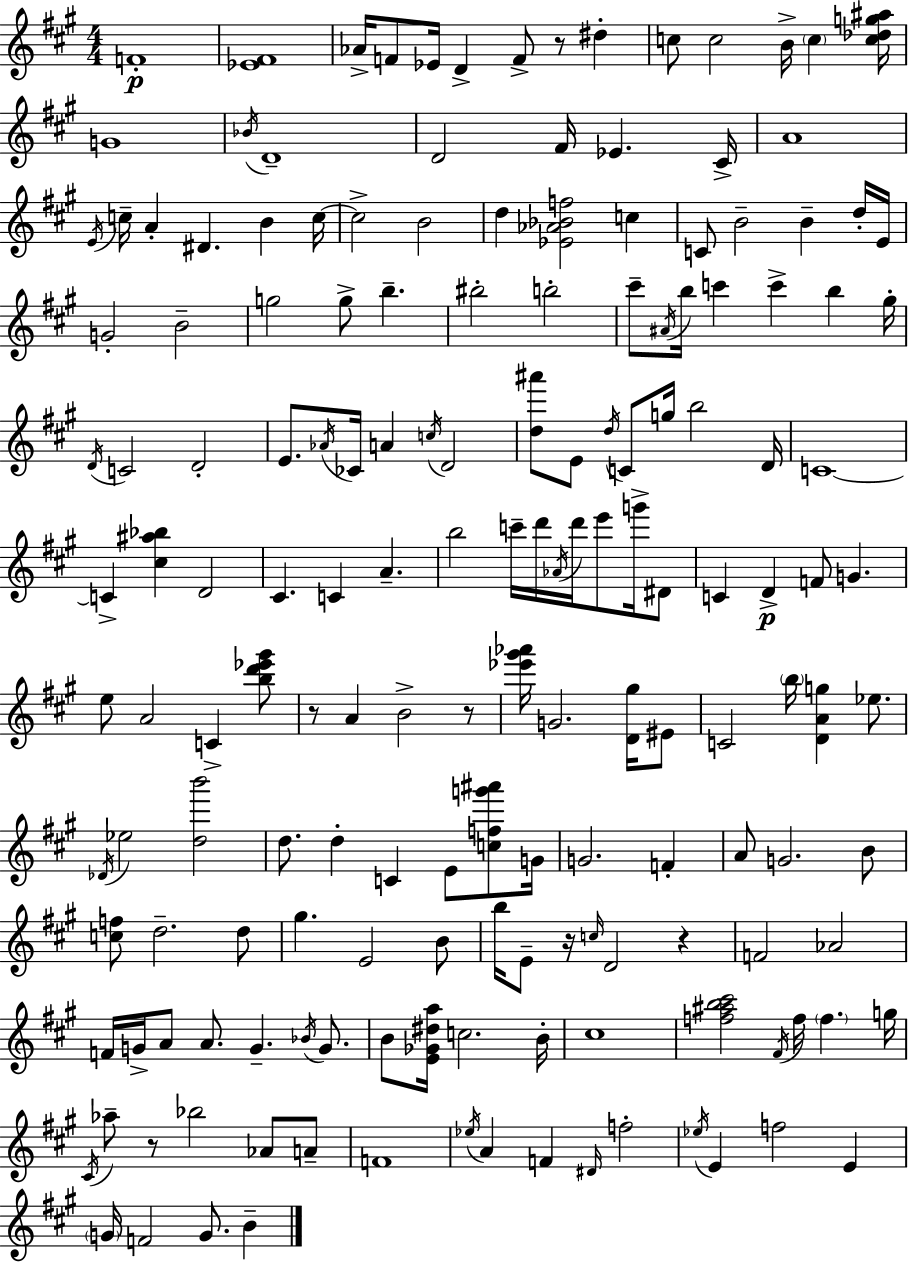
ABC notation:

X:1
T:
M:4/4
L:1/8
K:A
!p!.=F8 | [_EF]8 | !accent!_A/2 =F _E/2 !accent!D2 !accent!=F z .^d2 | =c =c4 !accent!B/2 =c2 [=c_d=g^a]/2 |
=G8 | {/_B/2} !tenuto!D8 | D4 F/2 _E3 !accent!C/2 | A8 |
{/E/2} !tenuto!=c/2 .A2 ^D3 B2 =c/2- | !accent!=c4 B4 | d2 [_E_A_B=f]4 =c2 | =C !tenuto!B4 !tenuto!B2 .d/2 E/2 |
.=G4 !tenuto!B4 | =g4 !accent!=g !tenuto!b3 | .^b4 .=b4 | !tenuto!c' {/^A/2} b/2 =c'2 !accent!=c'2 b2 .g/2 |
{/D/2} =C4 .D4 | E3/2 {/_A/2} _C/2 =A2 {/=c/2} D4 | [d^a'] E {/d/2} =C =g/2 b4 D/2 | =C8- |
!accent!=C2 [^c^a_b]2 D4 | C3 =C2 !tenuto!A3 | b4 !tenuto!=c'/2 d'/2 {/_A/2} d'/2 e' !accent!=g'/2 ^D | =C2 !p!!accent!D2 =F =G3 |
e A4 !accent!=C2 [bd'_e'g'] | z A2 !accent!B4 z | [_e'g'_a']/2 =G6 [D^g]/2 ^E | =C4 b/2 [DA=g]2 _e3/2 |
{/_D/2} _e4 [=db']4 | d3/2 .d2 =C2 E [=c=f=g'^a'] =G/2 | =G6 .=F2 | A =G6 B |
[=c=f] !tenuto!d6 d | g3 E4 B | b/2 !tenuto!E z/2 {=c/2} D4 z2 | =F4 _A4 |
=F/2 !accent!=G/2 A A3/2 !tenuto!=G3 {/_B/2} =G3/2 | B [E_G^da]/2 =c6 .B/2 | c8 | [=f^abc']4 {/^F/2} =f/2 =f3 =g/2 |
{/C/2} !tenuto!_a z _b4 _A !tenuto!=A | =F8 | {/_e/2} A2 =F2 {^D/2} .=f4 | {/_e/2} =E2 =f4 =E2 |
=G/2 =F4 =G3/2 !tenuto!B2 |]